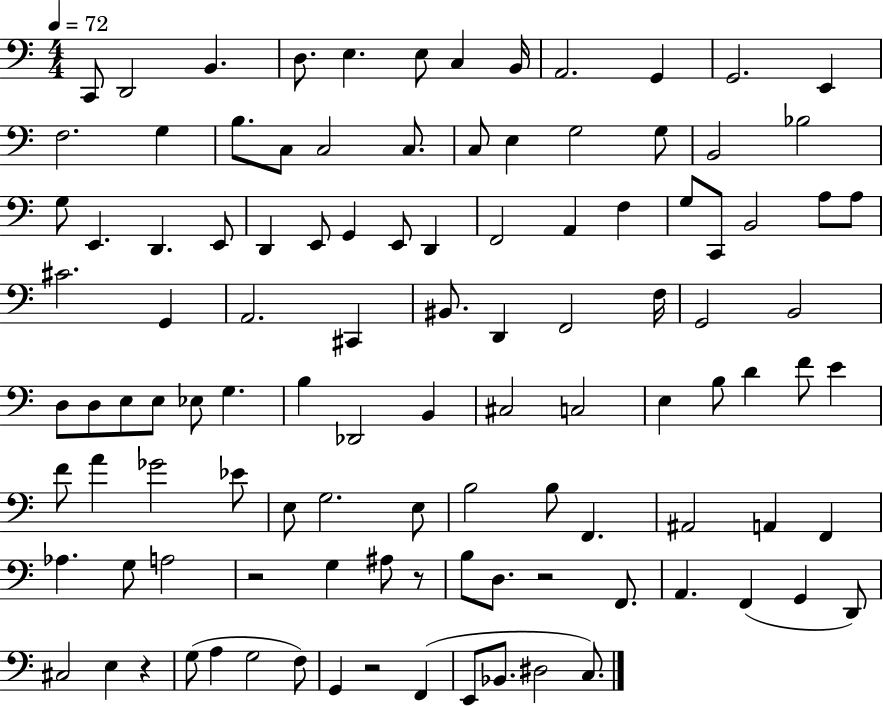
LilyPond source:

{
  \clef bass
  \numericTimeSignature
  \time 4/4
  \key c \major
  \tempo 4 = 72
  c,8 d,2 b,4. | d8. e4. e8 c4 b,16 | a,2. g,4 | g,2. e,4 | \break f2. g4 | b8. c8 c2 c8. | c8 e4 g2 g8 | b,2 bes2 | \break g8 e,4. d,4. e,8 | d,4 e,8 g,4 e,8 d,4 | f,2 a,4 f4 | g8 c,8 b,2 a8 a8 | \break cis'2. g,4 | a,2. cis,4 | bis,8. d,4 f,2 f16 | g,2 b,2 | \break d8 d8 e8 e8 ees8 g4. | b4 des,2 b,4 | cis2 c2 | e4 b8 d'4 f'8 e'4 | \break f'8 a'4 ges'2 ees'8 | e8 g2. e8 | b2 b8 f,4. | ais,2 a,4 f,4 | \break aes4. g8 a2 | r2 g4 ais8 r8 | b8 d8. r2 f,8. | a,4. f,4( g,4 d,8) | \break cis2 e4 r4 | g8( a4 g2 f8) | g,4 r2 f,4( | e,8 bes,8. dis2 c8.) | \break \bar "|."
}